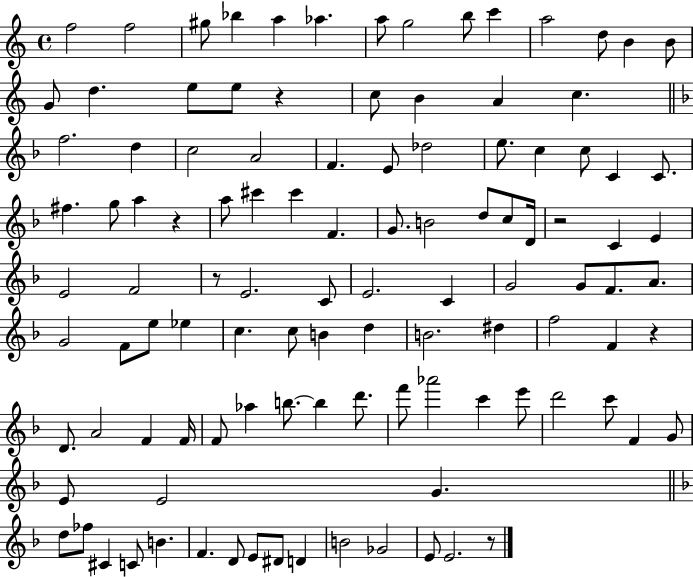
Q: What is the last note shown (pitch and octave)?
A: E4